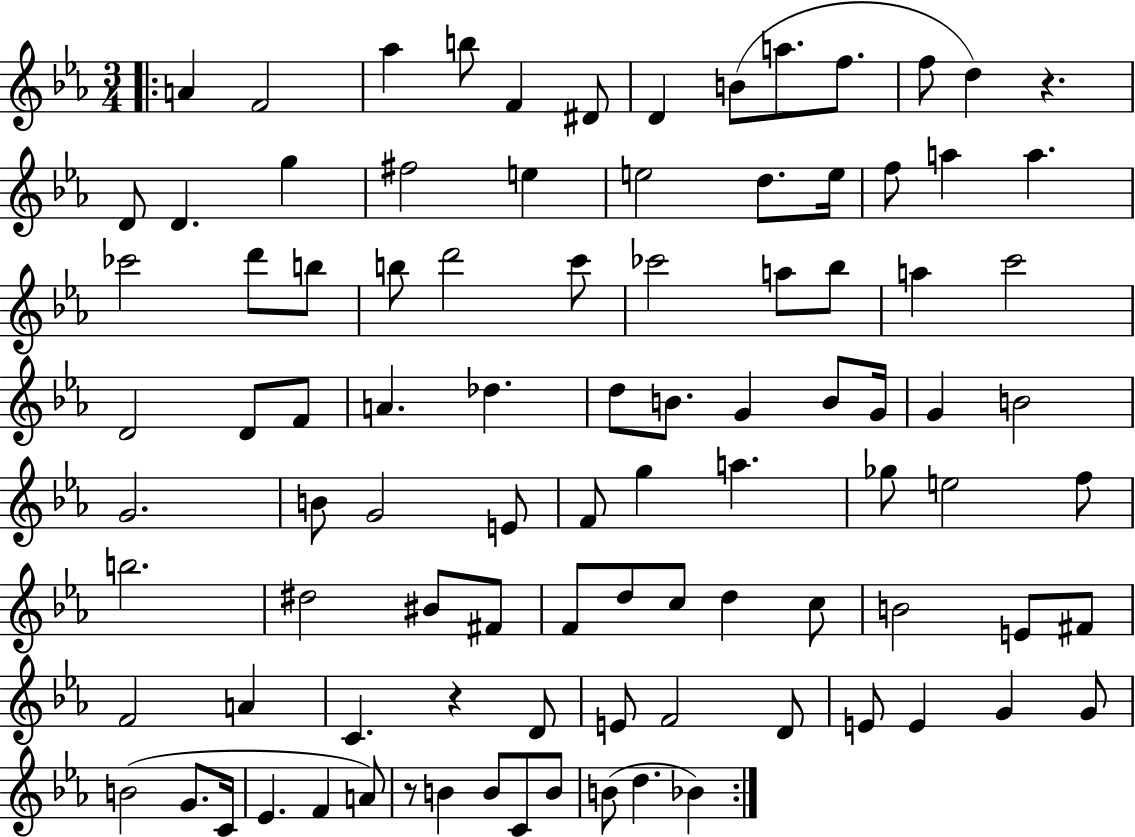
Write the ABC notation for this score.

X:1
T:
M:3/4
L:1/8
K:Eb
|: =A2 F4 | a2 =b F2 ^D | D2 (=B =a3/2 f3/2 | f d2) z3 |
D D3 g2 | ^f4 =e2 | =e4 d3/2 =e/2 | f =a2 =a3 |
_c'4 d' =b | =b d'4 c' | _c'4 =a b | =a2 c'4 |
D4 D F | =A3 _d3 | d =B3/2 G2 =B G/2 | G2 =B4 |
G6 | =B G4 =E | F g2 =a3 | _g =e4 f |
=b6 | ^d4 ^B ^F | F d c d2 c | =B4 =E ^F |
F4 =A2 | C3 z2 D | =E F4 D | =E =E2 G2 G |
(=B4 G3/2 C/2 | E3 F2 =A) | z =B2 =B C =B | (=B d3 _B2) :|